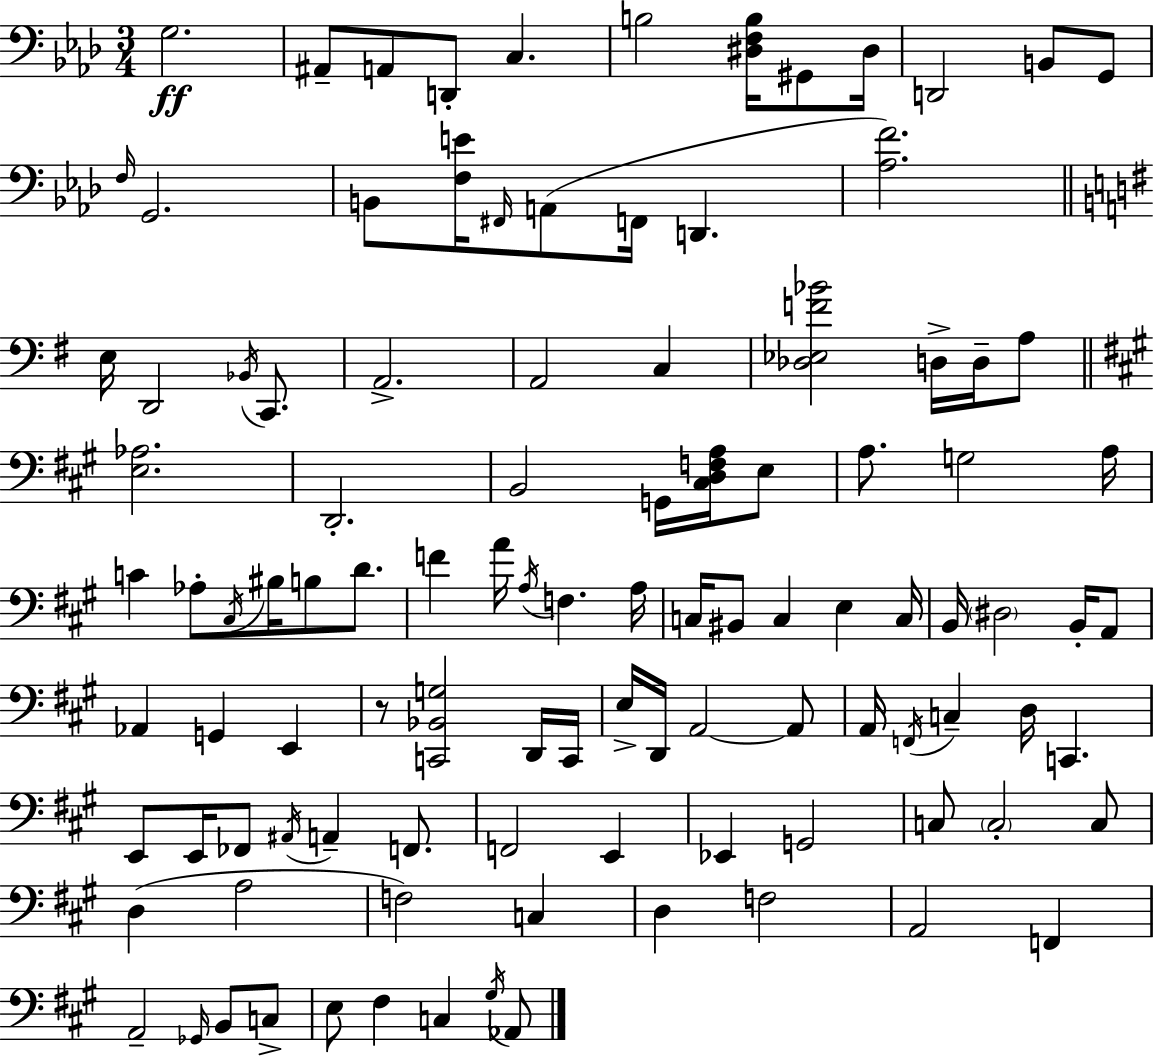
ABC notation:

X:1
T:
M:3/4
L:1/8
K:Fm clef=bass
!ff!G,6 | !tenuto!^A,, =A,, .=D,, C,3 | =B,4 [^D,F,=B,]/2 ^G,, ^D,/2 | =D,,4 =B,, G,, |
{F,/2} G,,6 | =B,, [F,=E]/2 {^F,,/2} (=A,, =F,,/2 =D,,3 | [A,F]6) ||
K:G clef=bass
E,/2 D,,4 {/_B,,/2} C,,3/2 | !accent!A,,6 | A,,4 C,2 | [_D,_E,=F_B]4 !accent!=D,/2 !tenuto!=D,/2 A, ||
K:A clef=bass
[E,_A,]6 | .D,,6 | B,,4 =G,,/2 [C,D,=F,A,]/2 E, | A,3/2 =G,4 A,/2 |
=C2 ._A, {/^C,/2} ^B,/2 =B, D3/2 | =F2 A/2 {/A,/2} =F,3 A,/2 | =C,/2 ^B,, =C,2 E,2 =C,/2 | B,,/2 ^D,4 .B,,/2 A,, |
_A,,2 =G,,2 E,,2 | z [=C,,_B,,=G,]4 D,,/2 =C,,/2 | !accent!E,/2 D,,/2 A,,4- A,, | A,,/2 {/=F,,/2} !tenuto!=C,2 D,/2 =C,,3 |
E,, E,,/2 _F,, {/^A,,/2} !tenuto!=A,,2 =F,,3/2 | =F,,4 E,,2 | _E,,2 =G,,4 | =C, .=C,4 =C, |
(D,2 A,4 | =F,4) =C,2 | D,2 =F,4 | A,,4 =F,,2 |
!tenuto!A,,4 {_G,,/2} B,, !accent!=C, | E, F,2 =C,2 {/G,/2} _A,, |]